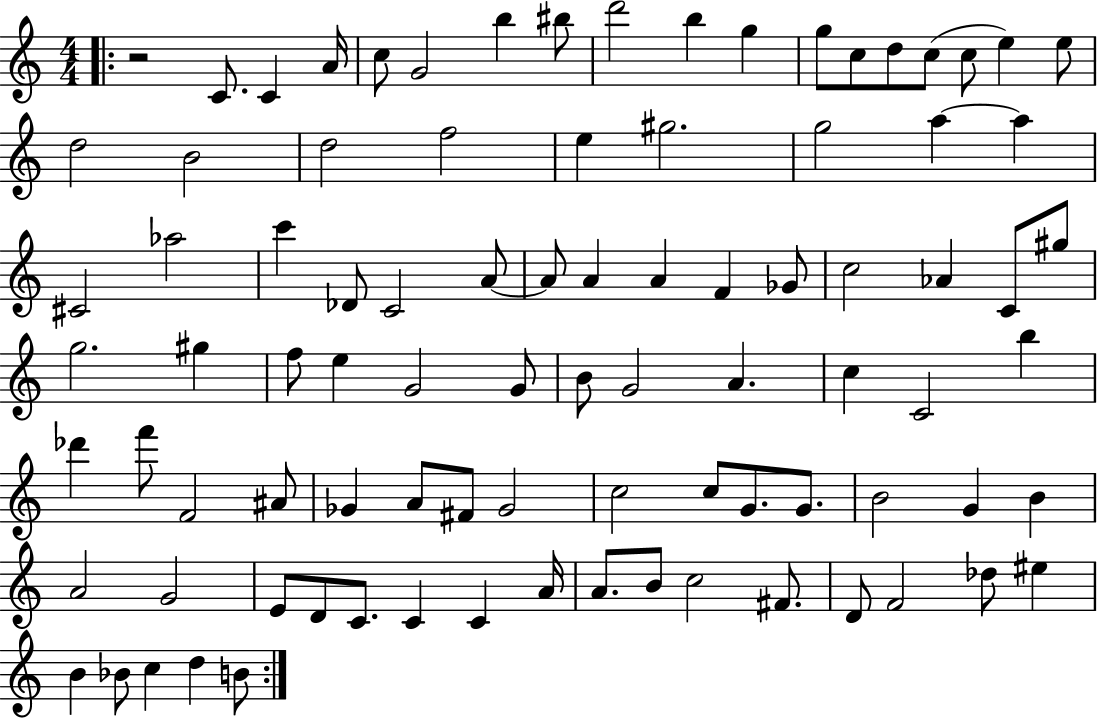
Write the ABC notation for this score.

X:1
T:
M:4/4
L:1/8
K:C
|: z4 C3/2 C2 A/2 | c G4 b2 ^b | d'4 b2 g2 | g c d (c c e2) e |
d4 B4 | d4 f4 | e2 ^g6 | g4 a2- a2 |
^C4 _a4 | c'2 _D C4 A- | A A2 A2 F2 _G | c4 _A2 C ^g |
g6 ^g2 | f e2 G4 G | B G4 A3 | c2 C4 b2 |
_d'2 f' F4 ^A | _G2 A ^F _G4 | c4 c G3/2 G3/2 | B4 G2 B2 |
A4 G4 | E D C3/2 C2 C2 A/2 | A3/2 B c4 ^F3/2 | D F4 _d ^e2 |
B2 _B c2 d2 =B :|